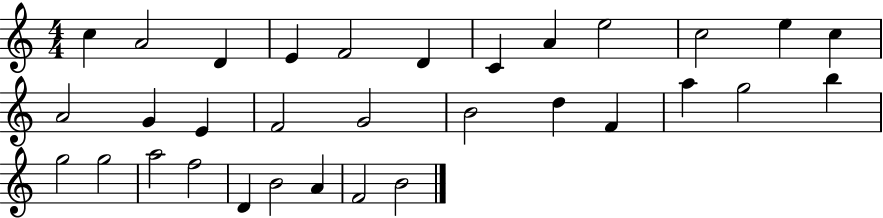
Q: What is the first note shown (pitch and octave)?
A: C5